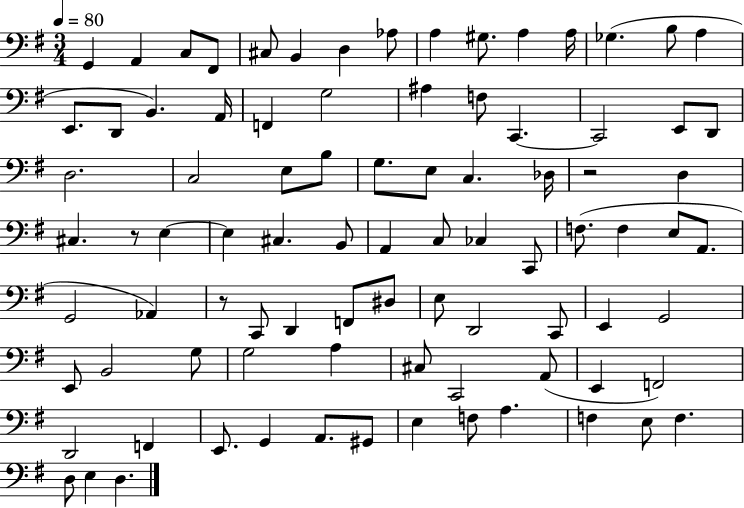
{
  \clef bass
  \numericTimeSignature
  \time 3/4
  \key g \major
  \tempo 4 = 80
  g,4 a,4 c8 fis,8 | cis8 b,4 d4 aes8 | a4 gis8. a4 a16 | ges4.( b8 a4 | \break e,8. d,8 b,4.) a,16 | f,4 g2 | ais4 f8 c,4.~ | c,2 e,8 d,8 | \break d2. | c2 e8 b8 | g8. e8 c4. des16 | r2 d4 | \break cis4. r8 e4~ | e4 cis4. b,8 | a,4 c8 ces4 c,8 | f8.( f4 e8 a,8. | \break g,2 aes,4) | r8 c,8 d,4 f,8 dis8 | e8 d,2 c,8 | e,4 g,2 | \break e,8 b,2 g8 | g2 a4 | cis8 c,2 a,8( | e,4 f,2) | \break d,2 f,4 | e,8. g,4 a,8. gis,8 | e4 f8 a4. | f4 e8 f4. | \break d8 e4 d4. | \bar "|."
}